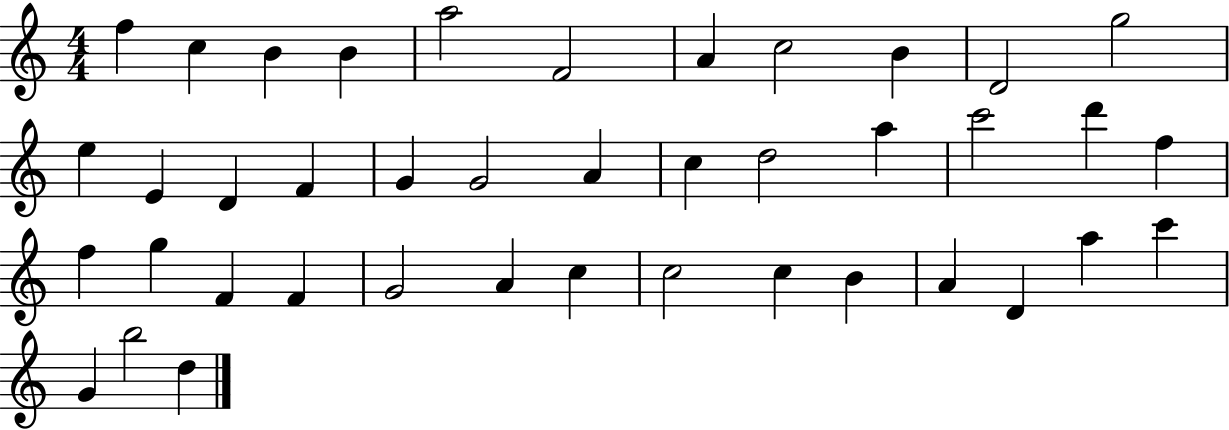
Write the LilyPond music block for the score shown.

{
  \clef treble
  \numericTimeSignature
  \time 4/4
  \key c \major
  f''4 c''4 b'4 b'4 | a''2 f'2 | a'4 c''2 b'4 | d'2 g''2 | \break e''4 e'4 d'4 f'4 | g'4 g'2 a'4 | c''4 d''2 a''4 | c'''2 d'''4 f''4 | \break f''4 g''4 f'4 f'4 | g'2 a'4 c''4 | c''2 c''4 b'4 | a'4 d'4 a''4 c'''4 | \break g'4 b''2 d''4 | \bar "|."
}